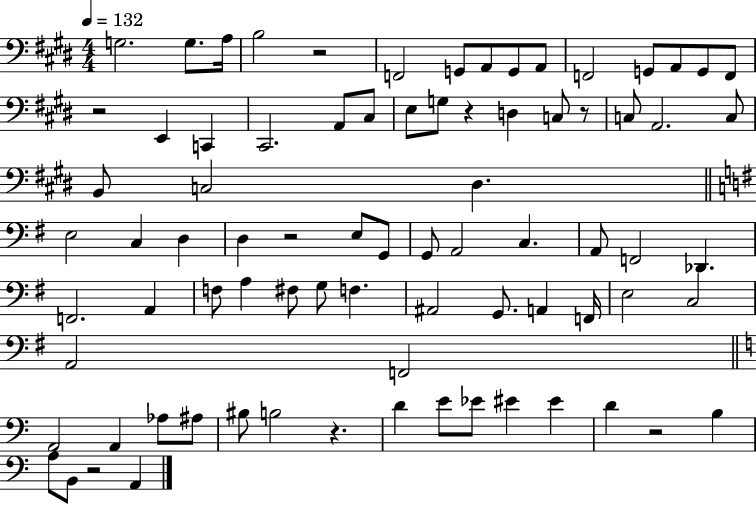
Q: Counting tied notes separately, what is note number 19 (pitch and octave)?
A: C#3